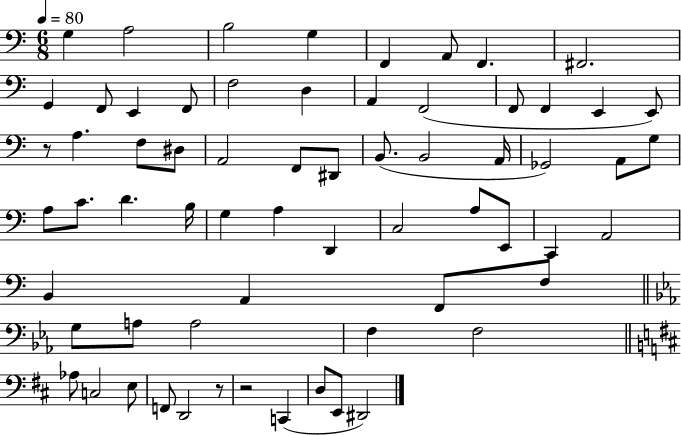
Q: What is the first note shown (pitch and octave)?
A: G3